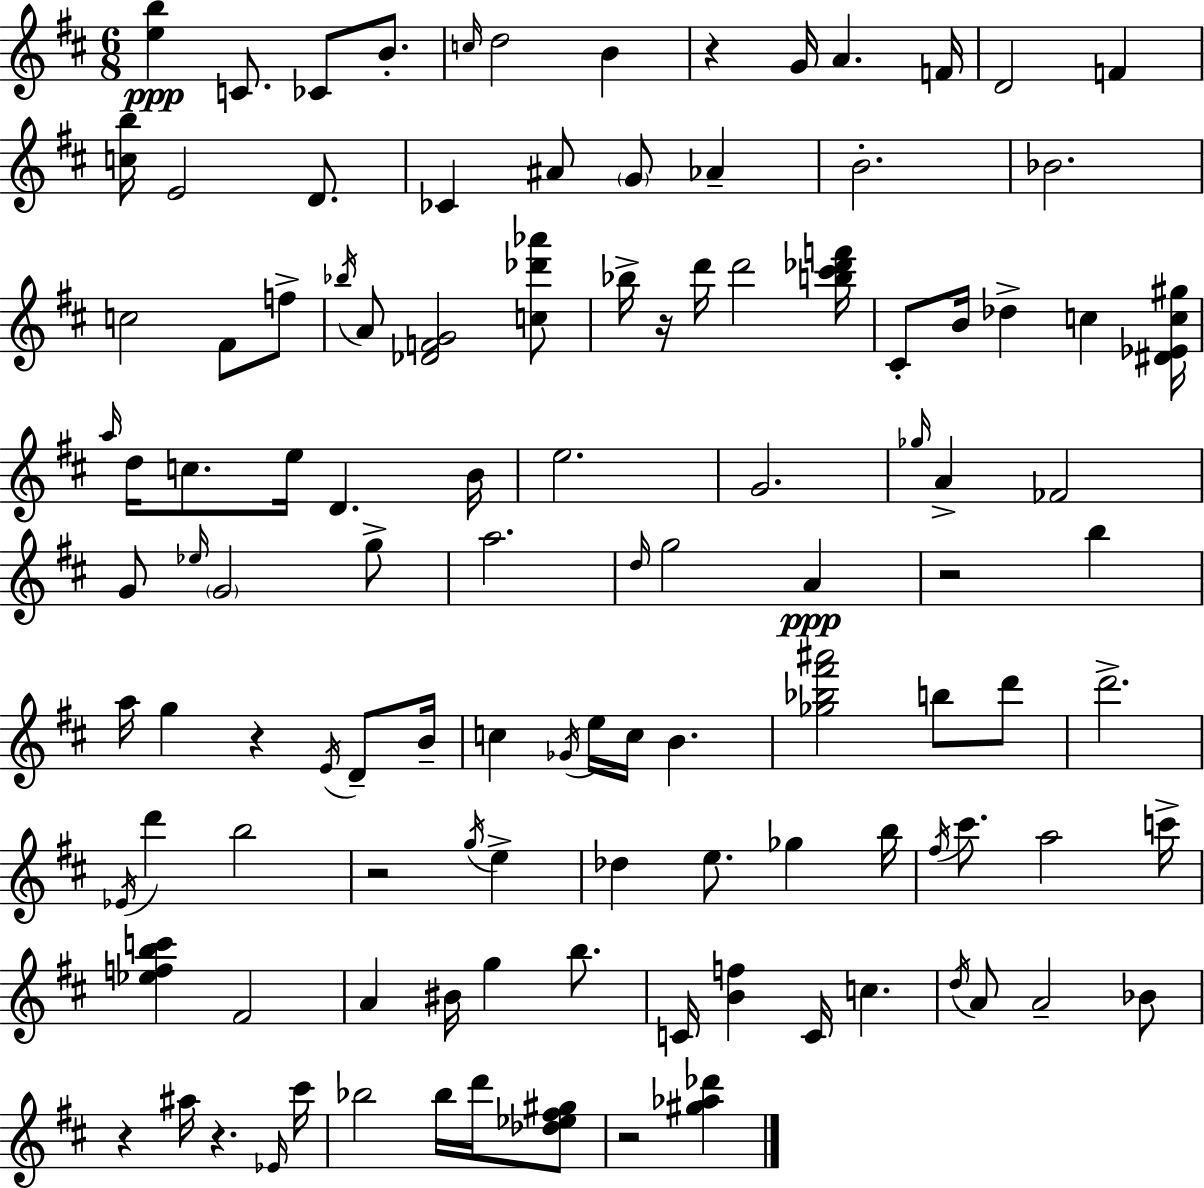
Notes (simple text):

[E5,B5]/q C4/e. Cb4/e B4/e. {C5/s} D5/h B4/q R/q G4/s A4/q. F4/s D4/h F4/q [C5,B5]/s E4/h D4/e. Cb4/q A#4/e G4/e Ab4/q B4/h. Bb4/h. C5/h F#4/e F5/e {Bb5/s} A4/e [Db4,F4,G4]/h [C5,Db6,Ab6]/e Bb5/s R/s D6/s D6/h [B5,C#6,Db6,F6]/s C#4/e B4/s Db5/q C5/q [D#4,Eb4,C5,G#5]/s {A5/s} D5/s C5/e. E5/s D4/q. B4/s E5/h. G4/h. {Gb5/s} A4/q Fb4/h G4/e {Eb5/s} G4/h G5/e A5/h. {D5/s} G5/h A4/q R/h B5/q A5/s G5/q R/q {E4/s} D4/e B4/s C5/q {Gb4/s} E5/s C5/s B4/q. [Gb5,Bb5,F#6,A#6]/h B5/e D6/e D6/h. {Eb4/s} D6/q B5/h R/h {G5/s} E5/q Db5/q E5/e. Gb5/q B5/s {F#5/s} C#6/e. A5/h C6/s [Eb5,F5,B5,C6]/q F#4/h A4/q B#4/s G5/q B5/e. C4/s [B4,F5]/q C4/s C5/q. {D5/s} A4/e A4/h Bb4/e R/q A#5/s R/q. {Eb4/s} C#6/s Bb5/h Bb5/s D6/s [Db5,Eb5,F#5,G#5]/e R/h [G#5,Ab5,Db6]/q